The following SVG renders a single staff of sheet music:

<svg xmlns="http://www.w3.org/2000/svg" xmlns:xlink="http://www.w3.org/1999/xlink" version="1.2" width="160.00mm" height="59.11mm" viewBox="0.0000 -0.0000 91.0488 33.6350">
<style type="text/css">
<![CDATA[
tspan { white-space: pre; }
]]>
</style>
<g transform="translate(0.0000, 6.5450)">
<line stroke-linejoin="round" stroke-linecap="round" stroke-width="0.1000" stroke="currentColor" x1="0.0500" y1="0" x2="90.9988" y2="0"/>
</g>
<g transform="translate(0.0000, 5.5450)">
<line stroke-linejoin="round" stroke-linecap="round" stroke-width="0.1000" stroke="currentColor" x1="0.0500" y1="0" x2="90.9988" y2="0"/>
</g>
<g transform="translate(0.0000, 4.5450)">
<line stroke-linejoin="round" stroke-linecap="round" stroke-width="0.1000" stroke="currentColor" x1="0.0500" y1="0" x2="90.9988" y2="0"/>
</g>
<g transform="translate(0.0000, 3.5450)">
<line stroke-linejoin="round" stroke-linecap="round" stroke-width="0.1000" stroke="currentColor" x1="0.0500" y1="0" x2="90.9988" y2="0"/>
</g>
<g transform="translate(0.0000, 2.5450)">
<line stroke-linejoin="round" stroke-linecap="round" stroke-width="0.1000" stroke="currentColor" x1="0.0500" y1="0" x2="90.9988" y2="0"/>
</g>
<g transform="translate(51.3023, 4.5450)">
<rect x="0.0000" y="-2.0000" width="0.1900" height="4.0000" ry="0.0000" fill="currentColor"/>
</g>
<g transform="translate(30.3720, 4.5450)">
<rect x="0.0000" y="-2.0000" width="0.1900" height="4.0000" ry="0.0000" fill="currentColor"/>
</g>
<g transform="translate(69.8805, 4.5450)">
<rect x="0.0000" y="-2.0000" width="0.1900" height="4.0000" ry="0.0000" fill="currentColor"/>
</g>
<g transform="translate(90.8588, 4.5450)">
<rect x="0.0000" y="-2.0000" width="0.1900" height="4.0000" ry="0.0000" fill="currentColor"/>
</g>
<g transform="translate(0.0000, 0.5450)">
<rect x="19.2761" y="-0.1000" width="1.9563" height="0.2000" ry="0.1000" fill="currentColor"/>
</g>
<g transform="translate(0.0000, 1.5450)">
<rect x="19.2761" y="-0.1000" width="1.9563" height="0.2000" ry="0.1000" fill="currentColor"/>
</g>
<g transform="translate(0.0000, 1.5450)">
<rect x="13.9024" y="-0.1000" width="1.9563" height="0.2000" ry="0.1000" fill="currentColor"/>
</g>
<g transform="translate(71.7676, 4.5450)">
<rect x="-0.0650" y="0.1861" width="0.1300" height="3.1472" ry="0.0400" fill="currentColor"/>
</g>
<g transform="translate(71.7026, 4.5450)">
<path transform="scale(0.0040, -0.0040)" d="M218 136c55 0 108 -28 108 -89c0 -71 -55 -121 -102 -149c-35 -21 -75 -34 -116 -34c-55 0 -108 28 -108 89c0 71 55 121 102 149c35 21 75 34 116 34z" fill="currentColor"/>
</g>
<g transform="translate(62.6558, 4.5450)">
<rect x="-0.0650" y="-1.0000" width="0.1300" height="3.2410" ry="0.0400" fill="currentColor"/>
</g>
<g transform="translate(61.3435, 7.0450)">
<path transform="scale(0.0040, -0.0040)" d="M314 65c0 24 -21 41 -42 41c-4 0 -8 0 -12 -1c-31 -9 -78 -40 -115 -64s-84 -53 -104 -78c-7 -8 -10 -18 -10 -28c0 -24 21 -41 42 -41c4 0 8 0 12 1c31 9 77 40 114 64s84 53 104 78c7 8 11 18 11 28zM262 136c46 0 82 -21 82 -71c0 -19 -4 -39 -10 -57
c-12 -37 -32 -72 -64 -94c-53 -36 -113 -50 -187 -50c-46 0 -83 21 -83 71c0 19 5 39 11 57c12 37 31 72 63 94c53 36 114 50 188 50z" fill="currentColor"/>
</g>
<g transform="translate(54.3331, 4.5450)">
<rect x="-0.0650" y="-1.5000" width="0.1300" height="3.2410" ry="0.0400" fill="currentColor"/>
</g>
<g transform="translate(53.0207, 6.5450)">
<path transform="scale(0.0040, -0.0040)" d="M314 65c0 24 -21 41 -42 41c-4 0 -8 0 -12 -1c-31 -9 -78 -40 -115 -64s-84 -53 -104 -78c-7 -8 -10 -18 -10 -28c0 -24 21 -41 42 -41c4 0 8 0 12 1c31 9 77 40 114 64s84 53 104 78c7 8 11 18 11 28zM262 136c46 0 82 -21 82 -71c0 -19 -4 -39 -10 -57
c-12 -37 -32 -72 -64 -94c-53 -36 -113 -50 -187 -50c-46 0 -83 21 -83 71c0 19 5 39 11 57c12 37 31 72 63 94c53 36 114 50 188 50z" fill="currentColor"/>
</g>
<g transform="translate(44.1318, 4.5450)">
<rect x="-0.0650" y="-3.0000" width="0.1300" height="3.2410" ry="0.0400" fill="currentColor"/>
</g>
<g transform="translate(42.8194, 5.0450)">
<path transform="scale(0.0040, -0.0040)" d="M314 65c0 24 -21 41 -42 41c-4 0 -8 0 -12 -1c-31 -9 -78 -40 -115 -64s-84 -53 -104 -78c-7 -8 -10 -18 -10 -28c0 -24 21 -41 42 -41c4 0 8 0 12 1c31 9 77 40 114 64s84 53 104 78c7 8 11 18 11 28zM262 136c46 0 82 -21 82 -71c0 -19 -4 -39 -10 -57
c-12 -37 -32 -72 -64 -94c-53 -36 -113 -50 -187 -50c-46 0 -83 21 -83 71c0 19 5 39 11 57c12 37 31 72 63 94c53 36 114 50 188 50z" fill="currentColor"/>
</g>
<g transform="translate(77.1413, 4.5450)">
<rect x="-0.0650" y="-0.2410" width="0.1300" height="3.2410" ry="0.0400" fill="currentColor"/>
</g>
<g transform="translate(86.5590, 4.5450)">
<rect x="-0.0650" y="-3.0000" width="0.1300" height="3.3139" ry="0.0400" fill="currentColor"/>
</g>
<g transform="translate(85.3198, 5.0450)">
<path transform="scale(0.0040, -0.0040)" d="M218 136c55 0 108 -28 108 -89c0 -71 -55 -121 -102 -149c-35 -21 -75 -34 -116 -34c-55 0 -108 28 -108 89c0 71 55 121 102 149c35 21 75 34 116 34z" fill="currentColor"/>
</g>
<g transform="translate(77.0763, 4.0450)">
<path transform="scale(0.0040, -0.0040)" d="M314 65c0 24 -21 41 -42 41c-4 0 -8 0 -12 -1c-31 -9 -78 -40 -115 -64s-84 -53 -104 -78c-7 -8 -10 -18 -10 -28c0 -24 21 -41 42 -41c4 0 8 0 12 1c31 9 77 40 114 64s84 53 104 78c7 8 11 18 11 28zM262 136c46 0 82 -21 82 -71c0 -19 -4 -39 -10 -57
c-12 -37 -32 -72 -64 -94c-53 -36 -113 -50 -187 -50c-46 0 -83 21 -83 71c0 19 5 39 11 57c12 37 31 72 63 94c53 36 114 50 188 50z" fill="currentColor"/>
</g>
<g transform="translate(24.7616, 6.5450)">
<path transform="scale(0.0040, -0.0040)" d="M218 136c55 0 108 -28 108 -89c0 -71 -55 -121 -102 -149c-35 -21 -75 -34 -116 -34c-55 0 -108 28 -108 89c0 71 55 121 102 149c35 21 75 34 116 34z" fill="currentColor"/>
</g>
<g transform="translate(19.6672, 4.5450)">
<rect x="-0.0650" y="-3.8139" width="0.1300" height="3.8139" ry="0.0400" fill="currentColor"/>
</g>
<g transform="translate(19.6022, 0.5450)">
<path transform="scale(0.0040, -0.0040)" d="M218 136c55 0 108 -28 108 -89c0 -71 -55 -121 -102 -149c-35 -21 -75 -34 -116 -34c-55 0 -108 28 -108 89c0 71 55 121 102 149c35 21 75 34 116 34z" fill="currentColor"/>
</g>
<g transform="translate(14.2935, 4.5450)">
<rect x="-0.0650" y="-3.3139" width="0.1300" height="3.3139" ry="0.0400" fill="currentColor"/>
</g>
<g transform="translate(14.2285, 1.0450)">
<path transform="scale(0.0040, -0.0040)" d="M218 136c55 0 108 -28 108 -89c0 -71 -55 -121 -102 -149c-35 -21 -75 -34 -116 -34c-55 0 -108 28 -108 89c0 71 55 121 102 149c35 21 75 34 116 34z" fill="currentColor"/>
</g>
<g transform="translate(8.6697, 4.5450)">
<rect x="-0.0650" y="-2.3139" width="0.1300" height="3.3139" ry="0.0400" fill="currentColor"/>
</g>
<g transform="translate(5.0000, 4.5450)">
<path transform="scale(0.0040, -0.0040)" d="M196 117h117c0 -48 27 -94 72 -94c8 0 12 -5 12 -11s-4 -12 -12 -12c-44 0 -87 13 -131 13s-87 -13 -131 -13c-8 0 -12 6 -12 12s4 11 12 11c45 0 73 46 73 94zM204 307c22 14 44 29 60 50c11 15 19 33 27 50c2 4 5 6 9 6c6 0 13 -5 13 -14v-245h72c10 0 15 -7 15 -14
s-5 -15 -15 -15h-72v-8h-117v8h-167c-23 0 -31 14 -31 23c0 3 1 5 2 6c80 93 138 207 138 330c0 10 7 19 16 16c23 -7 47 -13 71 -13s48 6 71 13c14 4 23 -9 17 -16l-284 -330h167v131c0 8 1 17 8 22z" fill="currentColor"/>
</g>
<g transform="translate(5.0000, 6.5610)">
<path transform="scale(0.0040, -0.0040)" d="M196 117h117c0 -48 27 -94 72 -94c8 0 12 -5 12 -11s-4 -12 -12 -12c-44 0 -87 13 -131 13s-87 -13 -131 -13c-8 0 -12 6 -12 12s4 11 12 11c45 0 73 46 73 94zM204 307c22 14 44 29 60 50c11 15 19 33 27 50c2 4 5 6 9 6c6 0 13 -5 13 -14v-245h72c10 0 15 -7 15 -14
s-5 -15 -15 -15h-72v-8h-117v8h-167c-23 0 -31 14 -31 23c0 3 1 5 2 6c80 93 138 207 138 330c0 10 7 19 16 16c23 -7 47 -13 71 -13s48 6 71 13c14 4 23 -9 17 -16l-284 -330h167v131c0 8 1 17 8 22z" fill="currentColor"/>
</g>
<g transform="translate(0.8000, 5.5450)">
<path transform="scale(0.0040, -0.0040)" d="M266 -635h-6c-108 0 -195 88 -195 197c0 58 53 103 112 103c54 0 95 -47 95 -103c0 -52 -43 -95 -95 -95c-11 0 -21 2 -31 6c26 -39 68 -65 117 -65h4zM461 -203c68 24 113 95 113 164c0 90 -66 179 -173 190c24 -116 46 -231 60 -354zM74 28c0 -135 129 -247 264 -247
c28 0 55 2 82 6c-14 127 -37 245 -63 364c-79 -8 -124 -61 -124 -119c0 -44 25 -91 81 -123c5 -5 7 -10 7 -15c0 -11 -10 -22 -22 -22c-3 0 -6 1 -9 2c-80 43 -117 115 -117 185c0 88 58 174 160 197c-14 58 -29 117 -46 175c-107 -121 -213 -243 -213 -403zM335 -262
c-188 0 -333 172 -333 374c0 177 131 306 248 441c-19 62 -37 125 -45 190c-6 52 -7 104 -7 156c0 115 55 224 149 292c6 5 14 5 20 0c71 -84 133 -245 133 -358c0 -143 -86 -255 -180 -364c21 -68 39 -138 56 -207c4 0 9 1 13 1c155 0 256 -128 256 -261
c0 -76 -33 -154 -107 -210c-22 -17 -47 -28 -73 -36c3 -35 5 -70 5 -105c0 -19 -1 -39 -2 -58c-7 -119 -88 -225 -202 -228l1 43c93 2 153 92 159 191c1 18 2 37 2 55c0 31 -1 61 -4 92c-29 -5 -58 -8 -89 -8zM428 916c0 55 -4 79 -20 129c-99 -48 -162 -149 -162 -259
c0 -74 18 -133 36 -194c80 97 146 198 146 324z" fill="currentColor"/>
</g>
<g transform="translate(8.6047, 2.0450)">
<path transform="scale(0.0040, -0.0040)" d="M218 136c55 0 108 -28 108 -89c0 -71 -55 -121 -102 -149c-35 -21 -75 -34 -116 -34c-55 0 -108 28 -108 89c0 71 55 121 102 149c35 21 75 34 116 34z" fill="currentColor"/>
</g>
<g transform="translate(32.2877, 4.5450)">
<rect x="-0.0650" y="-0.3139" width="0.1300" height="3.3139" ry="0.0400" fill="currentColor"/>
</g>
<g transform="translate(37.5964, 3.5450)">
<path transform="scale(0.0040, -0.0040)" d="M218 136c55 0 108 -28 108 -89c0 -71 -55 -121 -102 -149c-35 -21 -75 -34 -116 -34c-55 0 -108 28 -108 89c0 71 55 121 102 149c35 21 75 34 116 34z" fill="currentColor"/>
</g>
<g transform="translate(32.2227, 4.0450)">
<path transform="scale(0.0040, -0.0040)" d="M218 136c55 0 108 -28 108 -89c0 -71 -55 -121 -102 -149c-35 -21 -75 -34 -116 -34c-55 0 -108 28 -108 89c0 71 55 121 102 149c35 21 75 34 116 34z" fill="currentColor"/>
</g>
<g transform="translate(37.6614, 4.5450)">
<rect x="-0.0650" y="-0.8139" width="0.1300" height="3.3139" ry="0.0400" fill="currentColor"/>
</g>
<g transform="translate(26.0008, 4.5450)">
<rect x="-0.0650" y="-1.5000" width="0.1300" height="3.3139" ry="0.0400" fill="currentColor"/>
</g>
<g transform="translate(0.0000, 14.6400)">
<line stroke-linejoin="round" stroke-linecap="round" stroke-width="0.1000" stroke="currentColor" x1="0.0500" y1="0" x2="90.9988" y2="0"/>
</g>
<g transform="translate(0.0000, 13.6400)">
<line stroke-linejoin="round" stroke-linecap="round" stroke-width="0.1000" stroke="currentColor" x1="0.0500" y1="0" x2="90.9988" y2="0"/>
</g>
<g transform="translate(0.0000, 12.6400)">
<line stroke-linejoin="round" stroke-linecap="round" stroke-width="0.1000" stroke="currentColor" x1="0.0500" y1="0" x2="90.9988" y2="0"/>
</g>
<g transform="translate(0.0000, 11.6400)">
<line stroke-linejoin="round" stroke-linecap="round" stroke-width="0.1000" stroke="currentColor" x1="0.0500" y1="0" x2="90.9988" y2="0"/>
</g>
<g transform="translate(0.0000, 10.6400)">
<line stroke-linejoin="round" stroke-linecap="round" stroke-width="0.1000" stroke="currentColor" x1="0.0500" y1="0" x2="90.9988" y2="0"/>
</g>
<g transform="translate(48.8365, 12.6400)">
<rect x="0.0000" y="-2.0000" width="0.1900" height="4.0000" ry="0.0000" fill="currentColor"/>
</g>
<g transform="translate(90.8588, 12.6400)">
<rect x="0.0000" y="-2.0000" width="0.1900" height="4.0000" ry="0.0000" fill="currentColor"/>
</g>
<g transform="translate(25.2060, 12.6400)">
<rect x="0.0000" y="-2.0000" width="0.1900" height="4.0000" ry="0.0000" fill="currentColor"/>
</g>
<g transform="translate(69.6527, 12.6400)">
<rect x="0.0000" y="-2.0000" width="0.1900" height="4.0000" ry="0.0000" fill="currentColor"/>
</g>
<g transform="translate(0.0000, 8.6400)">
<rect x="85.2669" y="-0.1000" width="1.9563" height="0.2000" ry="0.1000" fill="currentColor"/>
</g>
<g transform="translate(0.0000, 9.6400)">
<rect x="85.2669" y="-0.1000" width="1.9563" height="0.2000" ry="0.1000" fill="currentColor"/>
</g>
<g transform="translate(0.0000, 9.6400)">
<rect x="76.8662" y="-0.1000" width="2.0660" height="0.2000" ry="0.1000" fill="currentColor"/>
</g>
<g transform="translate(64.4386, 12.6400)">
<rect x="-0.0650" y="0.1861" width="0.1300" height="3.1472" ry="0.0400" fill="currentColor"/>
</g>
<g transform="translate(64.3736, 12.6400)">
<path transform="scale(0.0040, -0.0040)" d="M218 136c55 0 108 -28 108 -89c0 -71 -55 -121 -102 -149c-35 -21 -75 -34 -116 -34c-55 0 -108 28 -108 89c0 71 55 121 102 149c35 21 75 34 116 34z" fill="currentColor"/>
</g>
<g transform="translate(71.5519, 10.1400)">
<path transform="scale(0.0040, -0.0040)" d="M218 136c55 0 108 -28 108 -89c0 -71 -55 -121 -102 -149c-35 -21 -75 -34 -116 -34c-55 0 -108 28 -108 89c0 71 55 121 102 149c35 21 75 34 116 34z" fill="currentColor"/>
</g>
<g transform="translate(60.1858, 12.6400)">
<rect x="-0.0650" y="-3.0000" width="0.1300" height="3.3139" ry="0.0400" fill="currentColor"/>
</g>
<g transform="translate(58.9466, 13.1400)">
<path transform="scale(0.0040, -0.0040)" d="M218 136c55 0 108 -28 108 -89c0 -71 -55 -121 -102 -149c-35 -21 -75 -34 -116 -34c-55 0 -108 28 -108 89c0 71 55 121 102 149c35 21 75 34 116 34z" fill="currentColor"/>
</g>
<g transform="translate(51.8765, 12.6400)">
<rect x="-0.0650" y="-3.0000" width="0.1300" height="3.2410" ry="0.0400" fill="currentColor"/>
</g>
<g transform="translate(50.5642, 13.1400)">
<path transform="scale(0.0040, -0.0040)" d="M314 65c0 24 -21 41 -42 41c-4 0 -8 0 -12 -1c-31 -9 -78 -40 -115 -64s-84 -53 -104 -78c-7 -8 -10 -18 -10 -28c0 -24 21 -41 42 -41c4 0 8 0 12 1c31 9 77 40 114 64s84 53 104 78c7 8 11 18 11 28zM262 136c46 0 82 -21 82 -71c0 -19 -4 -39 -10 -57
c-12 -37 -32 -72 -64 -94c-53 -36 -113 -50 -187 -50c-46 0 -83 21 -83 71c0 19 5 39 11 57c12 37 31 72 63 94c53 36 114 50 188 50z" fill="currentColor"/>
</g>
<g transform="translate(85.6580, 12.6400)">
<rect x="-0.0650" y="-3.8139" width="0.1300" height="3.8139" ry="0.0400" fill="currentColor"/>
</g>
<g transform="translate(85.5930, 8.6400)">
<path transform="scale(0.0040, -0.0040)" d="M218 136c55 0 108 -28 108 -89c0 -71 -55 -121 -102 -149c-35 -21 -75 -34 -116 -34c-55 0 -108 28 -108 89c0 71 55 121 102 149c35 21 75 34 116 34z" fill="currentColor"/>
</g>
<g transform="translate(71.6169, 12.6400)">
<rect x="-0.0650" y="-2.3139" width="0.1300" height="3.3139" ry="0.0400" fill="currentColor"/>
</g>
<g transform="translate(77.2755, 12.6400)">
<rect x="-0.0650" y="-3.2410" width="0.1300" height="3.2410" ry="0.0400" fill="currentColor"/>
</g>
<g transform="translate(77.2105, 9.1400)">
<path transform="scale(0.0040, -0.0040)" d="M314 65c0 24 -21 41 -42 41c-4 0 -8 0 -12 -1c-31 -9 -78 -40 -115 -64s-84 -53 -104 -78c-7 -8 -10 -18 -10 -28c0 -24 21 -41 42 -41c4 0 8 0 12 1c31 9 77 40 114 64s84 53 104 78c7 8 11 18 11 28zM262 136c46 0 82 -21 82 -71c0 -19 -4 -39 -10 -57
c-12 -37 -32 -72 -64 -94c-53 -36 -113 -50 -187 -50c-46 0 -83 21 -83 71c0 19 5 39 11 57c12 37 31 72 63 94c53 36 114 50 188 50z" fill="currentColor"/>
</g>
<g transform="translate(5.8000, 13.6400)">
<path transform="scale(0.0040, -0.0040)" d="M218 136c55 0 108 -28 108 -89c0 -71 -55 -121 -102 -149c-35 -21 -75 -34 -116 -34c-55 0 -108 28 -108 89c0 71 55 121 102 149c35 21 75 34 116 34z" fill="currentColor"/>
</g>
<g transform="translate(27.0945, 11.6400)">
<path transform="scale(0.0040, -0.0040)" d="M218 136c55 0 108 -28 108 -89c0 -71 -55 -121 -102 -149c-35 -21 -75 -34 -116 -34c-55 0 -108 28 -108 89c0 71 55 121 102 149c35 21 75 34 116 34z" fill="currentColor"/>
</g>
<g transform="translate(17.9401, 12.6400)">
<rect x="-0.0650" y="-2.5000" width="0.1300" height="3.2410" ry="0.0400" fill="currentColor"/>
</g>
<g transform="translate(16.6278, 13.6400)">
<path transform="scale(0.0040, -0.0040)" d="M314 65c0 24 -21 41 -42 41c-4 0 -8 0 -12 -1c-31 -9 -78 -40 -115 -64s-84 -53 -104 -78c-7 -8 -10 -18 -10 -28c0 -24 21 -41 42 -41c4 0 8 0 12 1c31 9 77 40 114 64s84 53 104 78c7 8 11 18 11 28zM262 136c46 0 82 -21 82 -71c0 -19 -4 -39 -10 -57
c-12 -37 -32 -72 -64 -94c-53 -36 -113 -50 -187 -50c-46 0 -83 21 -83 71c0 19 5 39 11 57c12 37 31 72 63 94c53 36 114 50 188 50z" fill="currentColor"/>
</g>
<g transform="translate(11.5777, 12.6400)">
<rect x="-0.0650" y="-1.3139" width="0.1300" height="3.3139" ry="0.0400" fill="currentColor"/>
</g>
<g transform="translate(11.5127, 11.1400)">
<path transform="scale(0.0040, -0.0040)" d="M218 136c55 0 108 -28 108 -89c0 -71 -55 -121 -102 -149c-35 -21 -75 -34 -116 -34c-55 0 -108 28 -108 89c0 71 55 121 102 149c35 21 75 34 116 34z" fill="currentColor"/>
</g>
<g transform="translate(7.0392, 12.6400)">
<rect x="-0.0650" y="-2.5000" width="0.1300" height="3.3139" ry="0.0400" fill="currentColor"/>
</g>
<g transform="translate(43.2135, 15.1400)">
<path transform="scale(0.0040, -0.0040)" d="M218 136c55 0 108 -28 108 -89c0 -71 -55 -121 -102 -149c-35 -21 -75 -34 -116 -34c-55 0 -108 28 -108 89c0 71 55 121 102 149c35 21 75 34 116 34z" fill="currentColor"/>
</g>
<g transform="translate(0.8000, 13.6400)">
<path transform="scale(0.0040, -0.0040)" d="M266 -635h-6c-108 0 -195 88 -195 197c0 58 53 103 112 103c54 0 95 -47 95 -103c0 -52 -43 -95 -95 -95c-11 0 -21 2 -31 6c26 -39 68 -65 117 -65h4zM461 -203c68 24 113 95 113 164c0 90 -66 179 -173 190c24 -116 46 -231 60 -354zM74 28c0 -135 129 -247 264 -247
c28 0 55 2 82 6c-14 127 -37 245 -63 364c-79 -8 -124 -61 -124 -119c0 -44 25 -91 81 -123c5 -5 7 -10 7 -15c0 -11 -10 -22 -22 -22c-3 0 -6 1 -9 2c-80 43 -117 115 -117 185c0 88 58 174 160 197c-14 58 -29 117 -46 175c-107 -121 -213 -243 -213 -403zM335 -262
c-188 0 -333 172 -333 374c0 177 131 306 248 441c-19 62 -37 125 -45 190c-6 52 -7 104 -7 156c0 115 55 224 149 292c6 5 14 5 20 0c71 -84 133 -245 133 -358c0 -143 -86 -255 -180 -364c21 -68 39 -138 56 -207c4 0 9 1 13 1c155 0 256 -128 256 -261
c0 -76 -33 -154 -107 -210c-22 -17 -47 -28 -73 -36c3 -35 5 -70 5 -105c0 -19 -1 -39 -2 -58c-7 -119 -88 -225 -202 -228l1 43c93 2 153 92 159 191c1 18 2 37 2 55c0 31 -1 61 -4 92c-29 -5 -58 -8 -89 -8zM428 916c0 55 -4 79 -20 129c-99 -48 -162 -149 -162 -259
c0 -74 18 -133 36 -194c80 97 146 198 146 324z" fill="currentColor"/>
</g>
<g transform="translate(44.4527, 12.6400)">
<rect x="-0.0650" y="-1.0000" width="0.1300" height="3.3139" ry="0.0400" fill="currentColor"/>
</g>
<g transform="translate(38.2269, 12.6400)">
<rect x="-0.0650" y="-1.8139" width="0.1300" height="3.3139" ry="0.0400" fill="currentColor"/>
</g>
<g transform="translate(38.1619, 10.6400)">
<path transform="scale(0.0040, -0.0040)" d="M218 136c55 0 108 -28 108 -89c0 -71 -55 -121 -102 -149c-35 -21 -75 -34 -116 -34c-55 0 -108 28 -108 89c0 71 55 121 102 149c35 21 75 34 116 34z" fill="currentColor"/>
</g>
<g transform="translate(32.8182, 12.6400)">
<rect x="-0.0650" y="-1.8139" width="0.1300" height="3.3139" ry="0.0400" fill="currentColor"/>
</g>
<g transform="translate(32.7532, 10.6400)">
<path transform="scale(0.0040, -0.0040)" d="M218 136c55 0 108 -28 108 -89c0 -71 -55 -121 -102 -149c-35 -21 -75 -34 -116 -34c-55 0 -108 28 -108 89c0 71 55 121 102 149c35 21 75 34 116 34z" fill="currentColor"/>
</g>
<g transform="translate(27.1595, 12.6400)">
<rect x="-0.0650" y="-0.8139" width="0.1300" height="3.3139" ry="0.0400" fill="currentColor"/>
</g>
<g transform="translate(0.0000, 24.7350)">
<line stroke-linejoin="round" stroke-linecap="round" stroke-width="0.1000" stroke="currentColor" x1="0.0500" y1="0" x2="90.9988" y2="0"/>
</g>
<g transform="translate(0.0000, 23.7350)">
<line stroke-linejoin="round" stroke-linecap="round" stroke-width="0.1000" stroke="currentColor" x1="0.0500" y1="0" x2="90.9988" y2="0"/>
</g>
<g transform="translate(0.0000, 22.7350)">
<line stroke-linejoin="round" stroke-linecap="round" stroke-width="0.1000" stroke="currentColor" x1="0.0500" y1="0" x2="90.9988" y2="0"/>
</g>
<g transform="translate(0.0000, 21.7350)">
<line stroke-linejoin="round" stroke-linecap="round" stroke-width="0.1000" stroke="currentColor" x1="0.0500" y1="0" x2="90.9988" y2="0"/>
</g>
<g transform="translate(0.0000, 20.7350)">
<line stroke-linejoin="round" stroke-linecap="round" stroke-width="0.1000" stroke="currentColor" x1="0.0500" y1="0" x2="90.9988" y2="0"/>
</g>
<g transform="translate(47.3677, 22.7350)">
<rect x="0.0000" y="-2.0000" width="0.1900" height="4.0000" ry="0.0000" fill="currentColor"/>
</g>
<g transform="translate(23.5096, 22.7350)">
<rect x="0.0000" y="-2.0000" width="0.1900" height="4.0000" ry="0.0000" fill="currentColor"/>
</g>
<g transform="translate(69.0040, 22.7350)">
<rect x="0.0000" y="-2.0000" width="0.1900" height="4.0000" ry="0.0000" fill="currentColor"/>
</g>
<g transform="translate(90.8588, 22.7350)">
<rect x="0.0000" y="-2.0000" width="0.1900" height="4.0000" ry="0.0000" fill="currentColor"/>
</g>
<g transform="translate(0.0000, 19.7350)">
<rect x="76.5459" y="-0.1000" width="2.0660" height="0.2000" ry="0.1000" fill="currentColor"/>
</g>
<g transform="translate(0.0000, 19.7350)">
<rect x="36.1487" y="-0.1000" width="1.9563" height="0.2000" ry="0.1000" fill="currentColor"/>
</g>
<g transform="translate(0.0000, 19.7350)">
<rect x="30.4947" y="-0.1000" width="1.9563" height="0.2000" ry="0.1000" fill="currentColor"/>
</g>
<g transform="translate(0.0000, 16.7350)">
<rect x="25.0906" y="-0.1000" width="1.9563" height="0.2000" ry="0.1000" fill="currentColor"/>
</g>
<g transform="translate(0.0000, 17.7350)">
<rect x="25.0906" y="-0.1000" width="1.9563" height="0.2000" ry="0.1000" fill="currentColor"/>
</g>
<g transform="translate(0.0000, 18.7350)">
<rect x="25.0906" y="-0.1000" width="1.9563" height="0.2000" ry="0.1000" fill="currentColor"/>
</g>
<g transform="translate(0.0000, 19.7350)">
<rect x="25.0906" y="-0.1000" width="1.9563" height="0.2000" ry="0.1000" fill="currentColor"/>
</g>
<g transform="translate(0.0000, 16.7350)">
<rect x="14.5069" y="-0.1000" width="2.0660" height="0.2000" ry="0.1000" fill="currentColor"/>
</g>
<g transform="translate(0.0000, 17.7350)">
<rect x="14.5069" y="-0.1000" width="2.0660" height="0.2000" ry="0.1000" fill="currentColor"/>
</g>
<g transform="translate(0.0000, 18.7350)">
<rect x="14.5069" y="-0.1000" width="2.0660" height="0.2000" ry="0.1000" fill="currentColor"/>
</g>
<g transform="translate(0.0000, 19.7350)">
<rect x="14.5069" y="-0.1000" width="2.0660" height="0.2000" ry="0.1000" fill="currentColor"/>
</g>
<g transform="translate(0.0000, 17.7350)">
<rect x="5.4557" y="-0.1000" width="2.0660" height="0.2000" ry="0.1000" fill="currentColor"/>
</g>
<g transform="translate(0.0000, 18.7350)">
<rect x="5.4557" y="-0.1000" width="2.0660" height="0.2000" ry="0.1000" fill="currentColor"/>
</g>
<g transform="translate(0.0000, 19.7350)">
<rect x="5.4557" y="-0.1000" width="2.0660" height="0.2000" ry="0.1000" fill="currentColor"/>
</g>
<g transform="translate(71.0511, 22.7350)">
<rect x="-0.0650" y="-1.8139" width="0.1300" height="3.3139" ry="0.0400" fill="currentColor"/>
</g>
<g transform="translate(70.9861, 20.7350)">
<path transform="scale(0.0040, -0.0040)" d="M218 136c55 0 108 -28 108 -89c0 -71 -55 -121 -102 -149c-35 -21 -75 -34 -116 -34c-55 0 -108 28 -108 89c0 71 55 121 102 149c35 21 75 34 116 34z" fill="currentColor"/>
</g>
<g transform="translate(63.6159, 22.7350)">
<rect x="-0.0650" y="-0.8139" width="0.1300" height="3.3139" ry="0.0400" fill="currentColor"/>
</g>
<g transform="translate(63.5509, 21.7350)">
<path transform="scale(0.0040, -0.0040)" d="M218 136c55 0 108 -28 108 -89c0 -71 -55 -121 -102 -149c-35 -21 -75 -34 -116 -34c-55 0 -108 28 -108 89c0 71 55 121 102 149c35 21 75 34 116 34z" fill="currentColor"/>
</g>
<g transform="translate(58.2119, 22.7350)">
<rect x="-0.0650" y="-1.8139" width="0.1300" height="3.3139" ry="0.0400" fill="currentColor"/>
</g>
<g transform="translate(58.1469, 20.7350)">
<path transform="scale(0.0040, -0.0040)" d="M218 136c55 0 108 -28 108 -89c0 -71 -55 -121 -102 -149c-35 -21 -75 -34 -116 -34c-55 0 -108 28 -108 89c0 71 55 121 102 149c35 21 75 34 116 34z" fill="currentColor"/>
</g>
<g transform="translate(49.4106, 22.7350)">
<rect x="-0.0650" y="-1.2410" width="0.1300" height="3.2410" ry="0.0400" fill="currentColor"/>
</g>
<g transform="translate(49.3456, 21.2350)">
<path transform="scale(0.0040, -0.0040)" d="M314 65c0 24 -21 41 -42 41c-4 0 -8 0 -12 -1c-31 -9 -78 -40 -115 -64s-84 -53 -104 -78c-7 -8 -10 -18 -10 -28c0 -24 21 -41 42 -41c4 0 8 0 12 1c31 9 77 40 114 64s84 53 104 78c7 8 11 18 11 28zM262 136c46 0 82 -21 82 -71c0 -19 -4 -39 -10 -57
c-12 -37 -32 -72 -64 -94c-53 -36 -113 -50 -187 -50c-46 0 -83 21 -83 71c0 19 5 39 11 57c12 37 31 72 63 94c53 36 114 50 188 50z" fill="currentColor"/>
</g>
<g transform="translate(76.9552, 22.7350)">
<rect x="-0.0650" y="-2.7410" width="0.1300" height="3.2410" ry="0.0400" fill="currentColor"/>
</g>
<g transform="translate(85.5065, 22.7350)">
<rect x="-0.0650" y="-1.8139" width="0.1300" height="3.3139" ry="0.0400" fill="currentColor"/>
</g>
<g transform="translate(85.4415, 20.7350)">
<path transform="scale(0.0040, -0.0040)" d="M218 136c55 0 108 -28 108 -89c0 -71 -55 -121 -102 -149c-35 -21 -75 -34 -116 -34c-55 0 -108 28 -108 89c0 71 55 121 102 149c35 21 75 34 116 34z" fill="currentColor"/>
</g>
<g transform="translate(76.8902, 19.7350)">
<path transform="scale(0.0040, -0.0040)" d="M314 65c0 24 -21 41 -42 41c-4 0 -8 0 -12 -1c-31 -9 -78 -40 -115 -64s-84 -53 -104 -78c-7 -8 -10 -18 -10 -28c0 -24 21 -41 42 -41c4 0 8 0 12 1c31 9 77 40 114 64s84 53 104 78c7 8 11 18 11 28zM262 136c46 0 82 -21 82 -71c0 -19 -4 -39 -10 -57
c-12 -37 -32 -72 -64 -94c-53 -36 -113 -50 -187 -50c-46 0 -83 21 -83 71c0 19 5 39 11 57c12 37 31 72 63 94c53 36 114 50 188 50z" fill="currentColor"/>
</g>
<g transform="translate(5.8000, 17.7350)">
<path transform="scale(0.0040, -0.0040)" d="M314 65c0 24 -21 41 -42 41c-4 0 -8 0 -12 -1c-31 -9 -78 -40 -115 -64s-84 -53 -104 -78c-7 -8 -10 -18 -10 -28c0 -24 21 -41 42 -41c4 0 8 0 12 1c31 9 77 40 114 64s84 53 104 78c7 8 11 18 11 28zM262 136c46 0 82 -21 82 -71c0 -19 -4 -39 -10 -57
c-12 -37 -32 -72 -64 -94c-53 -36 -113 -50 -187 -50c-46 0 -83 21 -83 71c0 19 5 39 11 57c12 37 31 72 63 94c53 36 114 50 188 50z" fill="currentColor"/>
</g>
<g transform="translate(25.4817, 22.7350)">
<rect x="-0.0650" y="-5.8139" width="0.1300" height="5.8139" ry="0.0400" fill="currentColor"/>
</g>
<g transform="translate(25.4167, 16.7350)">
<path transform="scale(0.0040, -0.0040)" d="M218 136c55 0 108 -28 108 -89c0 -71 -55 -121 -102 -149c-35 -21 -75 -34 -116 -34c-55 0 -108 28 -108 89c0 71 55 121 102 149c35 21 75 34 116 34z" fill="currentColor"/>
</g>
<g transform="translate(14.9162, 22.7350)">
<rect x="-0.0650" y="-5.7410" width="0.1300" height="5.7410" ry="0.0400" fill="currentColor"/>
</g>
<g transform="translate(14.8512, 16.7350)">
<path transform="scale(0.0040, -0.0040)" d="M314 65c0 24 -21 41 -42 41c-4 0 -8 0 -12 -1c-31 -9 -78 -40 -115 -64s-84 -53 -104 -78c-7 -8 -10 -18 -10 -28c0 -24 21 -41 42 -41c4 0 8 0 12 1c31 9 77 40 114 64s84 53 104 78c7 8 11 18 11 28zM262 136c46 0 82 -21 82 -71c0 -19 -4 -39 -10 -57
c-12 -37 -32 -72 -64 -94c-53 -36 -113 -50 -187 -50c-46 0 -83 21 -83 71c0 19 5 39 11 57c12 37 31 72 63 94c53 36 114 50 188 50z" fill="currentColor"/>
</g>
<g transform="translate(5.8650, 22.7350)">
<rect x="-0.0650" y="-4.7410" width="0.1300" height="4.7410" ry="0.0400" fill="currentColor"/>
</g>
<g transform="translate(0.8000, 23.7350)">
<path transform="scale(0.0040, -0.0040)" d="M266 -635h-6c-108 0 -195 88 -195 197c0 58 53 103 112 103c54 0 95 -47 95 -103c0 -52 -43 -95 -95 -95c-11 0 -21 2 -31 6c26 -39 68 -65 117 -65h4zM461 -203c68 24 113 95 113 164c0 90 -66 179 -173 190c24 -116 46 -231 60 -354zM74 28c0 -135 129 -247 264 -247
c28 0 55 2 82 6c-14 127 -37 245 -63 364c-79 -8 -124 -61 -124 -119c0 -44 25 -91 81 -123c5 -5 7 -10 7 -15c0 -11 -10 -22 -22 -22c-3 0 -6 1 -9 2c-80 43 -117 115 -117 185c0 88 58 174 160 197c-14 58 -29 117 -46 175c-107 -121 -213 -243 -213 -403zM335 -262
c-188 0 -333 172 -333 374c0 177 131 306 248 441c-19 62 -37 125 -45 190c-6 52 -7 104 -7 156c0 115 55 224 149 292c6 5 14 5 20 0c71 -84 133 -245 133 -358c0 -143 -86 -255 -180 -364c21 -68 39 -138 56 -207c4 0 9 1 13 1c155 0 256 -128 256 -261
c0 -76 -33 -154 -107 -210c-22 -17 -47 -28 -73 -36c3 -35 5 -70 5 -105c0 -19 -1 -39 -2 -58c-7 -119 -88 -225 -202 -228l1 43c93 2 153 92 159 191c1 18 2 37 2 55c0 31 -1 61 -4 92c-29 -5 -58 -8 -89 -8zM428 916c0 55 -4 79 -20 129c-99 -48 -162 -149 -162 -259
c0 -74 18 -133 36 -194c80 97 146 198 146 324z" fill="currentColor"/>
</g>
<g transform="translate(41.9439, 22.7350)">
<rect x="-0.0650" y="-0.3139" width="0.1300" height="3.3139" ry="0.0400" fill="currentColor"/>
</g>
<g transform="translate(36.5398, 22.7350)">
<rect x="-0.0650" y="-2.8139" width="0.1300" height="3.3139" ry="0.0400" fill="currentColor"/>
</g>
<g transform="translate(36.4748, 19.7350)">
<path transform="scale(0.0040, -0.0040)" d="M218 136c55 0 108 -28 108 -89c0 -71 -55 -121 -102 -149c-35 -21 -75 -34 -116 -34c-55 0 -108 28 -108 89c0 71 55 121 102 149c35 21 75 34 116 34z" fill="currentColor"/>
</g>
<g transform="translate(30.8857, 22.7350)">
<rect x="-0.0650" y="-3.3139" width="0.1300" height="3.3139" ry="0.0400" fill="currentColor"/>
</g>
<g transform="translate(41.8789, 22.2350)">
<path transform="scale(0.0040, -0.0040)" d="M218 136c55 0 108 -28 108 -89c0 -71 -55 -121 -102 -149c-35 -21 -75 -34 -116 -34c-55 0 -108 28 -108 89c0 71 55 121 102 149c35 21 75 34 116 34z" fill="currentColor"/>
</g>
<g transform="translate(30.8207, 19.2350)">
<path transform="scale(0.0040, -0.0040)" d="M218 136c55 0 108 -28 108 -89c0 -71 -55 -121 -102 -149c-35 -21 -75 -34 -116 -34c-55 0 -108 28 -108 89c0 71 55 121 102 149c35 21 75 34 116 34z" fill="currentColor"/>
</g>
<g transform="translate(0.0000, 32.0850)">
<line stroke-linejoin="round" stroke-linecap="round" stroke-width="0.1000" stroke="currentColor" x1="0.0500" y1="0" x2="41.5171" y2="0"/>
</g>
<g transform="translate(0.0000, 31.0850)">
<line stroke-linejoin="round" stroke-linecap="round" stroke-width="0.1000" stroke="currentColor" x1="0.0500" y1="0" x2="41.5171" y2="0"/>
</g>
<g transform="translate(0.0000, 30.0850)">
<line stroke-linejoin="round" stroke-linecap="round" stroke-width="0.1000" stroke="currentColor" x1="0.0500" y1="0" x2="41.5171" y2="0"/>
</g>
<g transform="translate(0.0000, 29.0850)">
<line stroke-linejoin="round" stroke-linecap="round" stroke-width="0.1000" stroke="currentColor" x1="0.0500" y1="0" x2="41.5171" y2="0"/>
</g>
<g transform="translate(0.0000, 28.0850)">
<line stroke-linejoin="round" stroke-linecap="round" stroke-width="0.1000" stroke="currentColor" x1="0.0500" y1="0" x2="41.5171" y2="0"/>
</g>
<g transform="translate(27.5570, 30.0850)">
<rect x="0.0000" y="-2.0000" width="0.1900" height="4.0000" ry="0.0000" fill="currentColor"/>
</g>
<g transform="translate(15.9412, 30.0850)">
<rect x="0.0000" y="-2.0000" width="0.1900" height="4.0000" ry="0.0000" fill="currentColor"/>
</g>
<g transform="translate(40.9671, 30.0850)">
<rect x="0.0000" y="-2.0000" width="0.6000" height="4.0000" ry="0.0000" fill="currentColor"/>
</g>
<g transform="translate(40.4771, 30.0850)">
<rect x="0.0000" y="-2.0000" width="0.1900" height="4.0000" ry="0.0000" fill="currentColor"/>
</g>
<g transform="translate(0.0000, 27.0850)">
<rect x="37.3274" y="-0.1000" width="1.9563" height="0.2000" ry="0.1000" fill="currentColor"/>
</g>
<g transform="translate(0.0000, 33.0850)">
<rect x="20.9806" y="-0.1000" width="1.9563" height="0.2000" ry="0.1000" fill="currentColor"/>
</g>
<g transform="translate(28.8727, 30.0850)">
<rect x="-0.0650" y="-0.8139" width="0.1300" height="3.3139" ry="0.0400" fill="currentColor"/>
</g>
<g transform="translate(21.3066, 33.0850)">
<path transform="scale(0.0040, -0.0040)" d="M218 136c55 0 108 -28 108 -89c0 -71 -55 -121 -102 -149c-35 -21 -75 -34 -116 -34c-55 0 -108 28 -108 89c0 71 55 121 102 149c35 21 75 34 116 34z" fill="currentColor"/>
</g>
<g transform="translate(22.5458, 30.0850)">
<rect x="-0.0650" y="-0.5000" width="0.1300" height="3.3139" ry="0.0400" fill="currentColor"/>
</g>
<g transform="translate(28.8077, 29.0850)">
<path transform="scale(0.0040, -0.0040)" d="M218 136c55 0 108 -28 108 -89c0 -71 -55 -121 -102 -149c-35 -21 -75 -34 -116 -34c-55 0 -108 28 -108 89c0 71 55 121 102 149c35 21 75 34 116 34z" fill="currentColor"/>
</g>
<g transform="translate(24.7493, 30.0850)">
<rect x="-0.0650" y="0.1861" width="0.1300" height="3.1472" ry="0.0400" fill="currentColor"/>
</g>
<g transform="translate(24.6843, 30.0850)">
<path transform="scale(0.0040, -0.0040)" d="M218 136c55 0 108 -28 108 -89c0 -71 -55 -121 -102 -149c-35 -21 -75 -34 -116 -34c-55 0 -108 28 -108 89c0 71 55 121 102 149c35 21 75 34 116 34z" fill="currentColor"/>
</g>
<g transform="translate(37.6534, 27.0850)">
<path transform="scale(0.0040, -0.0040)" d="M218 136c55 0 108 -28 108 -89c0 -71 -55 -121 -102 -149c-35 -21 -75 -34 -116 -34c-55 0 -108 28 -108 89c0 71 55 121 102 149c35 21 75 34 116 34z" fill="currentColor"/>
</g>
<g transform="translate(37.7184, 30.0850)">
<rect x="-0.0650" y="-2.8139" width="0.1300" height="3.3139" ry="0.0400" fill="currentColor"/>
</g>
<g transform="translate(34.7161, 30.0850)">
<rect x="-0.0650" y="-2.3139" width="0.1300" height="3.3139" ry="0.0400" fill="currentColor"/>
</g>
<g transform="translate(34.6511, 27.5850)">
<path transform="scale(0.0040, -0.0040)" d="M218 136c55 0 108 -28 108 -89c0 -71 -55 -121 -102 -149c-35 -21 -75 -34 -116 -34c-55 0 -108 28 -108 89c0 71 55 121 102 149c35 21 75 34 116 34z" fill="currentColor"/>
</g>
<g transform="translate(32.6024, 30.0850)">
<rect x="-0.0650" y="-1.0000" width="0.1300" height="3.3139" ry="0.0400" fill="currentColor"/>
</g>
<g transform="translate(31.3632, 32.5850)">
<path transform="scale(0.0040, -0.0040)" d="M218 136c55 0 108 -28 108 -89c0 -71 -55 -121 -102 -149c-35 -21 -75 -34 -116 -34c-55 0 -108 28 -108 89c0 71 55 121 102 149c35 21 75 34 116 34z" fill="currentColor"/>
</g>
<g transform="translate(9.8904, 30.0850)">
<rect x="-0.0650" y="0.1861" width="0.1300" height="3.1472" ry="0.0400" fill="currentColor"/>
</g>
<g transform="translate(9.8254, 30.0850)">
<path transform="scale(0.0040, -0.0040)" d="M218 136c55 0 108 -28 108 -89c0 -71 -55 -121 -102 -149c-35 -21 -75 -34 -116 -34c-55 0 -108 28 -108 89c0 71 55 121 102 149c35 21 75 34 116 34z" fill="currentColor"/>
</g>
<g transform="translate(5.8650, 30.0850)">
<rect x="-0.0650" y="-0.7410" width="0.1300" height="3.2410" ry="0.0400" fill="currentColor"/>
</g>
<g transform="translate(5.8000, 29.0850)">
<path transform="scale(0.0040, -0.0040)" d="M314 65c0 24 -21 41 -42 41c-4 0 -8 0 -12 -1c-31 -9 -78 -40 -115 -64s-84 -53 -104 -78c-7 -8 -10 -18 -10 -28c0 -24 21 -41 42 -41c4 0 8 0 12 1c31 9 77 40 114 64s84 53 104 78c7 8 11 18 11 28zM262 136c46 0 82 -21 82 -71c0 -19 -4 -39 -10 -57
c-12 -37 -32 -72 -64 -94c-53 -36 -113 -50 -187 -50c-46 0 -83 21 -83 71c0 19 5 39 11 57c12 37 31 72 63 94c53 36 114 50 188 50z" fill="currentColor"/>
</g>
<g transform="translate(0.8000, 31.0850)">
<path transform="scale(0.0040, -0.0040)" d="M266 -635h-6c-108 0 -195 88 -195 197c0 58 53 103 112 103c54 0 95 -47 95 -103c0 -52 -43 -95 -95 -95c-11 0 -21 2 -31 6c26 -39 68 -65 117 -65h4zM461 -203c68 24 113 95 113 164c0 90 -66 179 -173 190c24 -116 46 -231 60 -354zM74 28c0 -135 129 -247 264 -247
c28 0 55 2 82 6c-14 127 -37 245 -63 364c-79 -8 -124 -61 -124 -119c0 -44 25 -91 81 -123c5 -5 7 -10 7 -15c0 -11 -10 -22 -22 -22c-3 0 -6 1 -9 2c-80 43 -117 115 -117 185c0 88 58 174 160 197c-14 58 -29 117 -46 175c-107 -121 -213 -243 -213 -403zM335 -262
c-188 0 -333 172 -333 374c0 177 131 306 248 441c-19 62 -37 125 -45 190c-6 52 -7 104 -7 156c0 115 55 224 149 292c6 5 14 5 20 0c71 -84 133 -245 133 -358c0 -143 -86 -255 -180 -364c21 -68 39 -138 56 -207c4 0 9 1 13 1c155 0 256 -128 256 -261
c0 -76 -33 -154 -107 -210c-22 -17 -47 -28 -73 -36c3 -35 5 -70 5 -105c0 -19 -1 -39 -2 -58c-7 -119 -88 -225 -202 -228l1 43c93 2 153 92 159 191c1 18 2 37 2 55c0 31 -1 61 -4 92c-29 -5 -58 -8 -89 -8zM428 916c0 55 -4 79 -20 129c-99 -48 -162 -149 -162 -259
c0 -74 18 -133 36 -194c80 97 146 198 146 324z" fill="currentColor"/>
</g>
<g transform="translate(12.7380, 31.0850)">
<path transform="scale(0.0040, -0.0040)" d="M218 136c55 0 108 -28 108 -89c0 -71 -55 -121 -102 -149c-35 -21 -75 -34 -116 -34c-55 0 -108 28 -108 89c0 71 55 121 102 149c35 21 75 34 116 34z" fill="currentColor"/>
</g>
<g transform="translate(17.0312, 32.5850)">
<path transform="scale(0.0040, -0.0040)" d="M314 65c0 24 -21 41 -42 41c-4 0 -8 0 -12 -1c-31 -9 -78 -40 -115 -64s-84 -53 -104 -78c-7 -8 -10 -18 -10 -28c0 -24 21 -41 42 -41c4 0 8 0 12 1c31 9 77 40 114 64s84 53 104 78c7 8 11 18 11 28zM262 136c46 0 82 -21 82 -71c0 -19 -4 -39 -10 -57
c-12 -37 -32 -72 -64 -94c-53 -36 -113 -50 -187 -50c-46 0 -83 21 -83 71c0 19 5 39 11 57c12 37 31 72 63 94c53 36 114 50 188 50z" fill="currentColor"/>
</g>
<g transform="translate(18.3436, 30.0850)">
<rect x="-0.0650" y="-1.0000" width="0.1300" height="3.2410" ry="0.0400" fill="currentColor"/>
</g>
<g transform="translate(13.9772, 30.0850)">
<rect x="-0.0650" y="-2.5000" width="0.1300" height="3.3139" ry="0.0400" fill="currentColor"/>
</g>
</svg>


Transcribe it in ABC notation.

X:1
T:
M:4/4
L:1/8
K:C
g2 b2 c'2 E2 | c2 d2 A4 | E4 D4 | B2 c4 A2 |
G2 e2 G4 | d2 f2 f2 D2 | A4 A2 B2 | g2 b4 c'2 |
e'4 g'4 | g'2 b2 a2 c2 | e4 f2 d2 | f2 a4 f2 |
d4 B2 G2 | D4 C2 B2 | d2 D2 g2 a2 |]